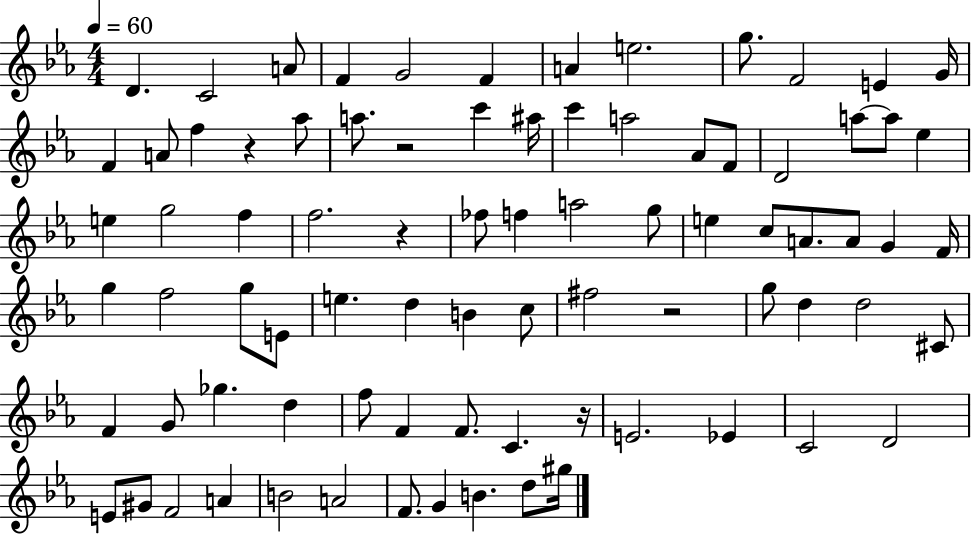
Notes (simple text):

D4/q. C4/h A4/e F4/q G4/h F4/q A4/q E5/h. G5/e. F4/h E4/q G4/s F4/q A4/e F5/q R/q Ab5/e A5/e. R/h C6/q A#5/s C6/q A5/h Ab4/e F4/e D4/h A5/e A5/e Eb5/q E5/q G5/h F5/q F5/h. R/q Fb5/e F5/q A5/h G5/e E5/q C5/e A4/e. A4/e G4/q F4/s G5/q F5/h G5/e E4/e E5/q. D5/q B4/q C5/e F#5/h R/h G5/e D5/q D5/h C#4/e F4/q G4/e Gb5/q. D5/q F5/e F4/q F4/e. C4/q. R/s E4/h. Eb4/q C4/h D4/h E4/e G#4/e F4/h A4/q B4/h A4/h F4/e. G4/q B4/q. D5/e G#5/s